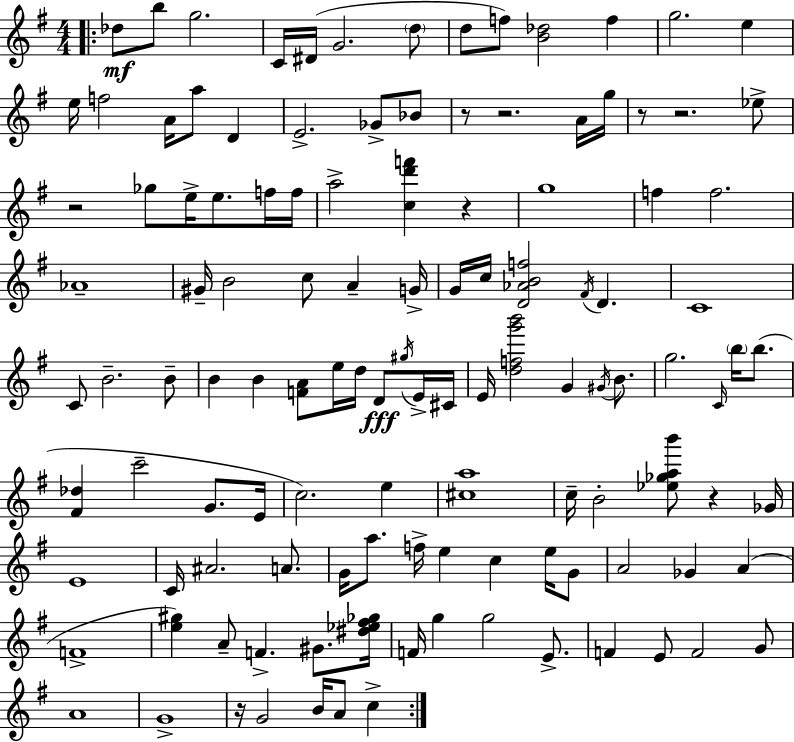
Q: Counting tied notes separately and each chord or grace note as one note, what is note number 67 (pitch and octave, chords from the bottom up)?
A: B5